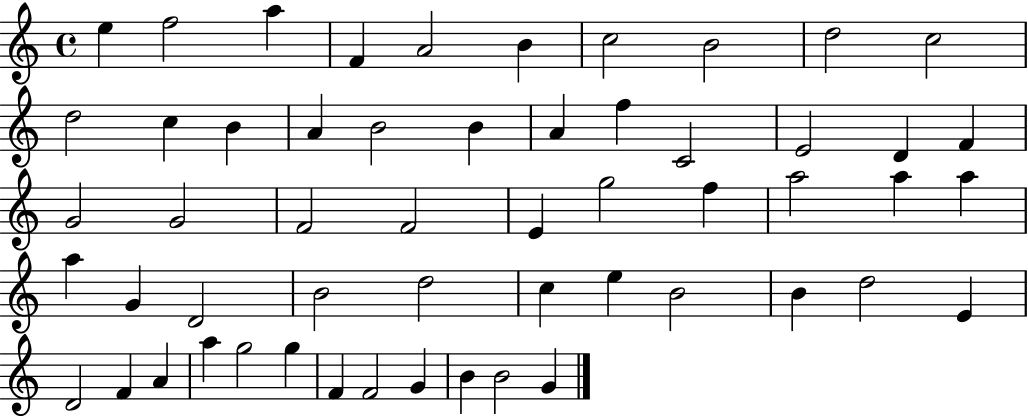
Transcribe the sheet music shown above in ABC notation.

X:1
T:
M:C
L:1/8
K:C
e2 f4 a2 | F2 A4 B2 | c4 B4 | d4 c4 |
d4 c2 B2 | A2 B4 B2 | A2 f2 C4 | E4 D2 F2 |
G4 G4 | F4 F4 | E2 g4 f2 | a4 a2 a2 |
a2 G2 D4 | B4 d4 | c2 e2 B4 | B2 d4 E2 |
D4 F2 A2 | a2 g4 g2 | F2 F4 G2 | B2 B4 G2 |]